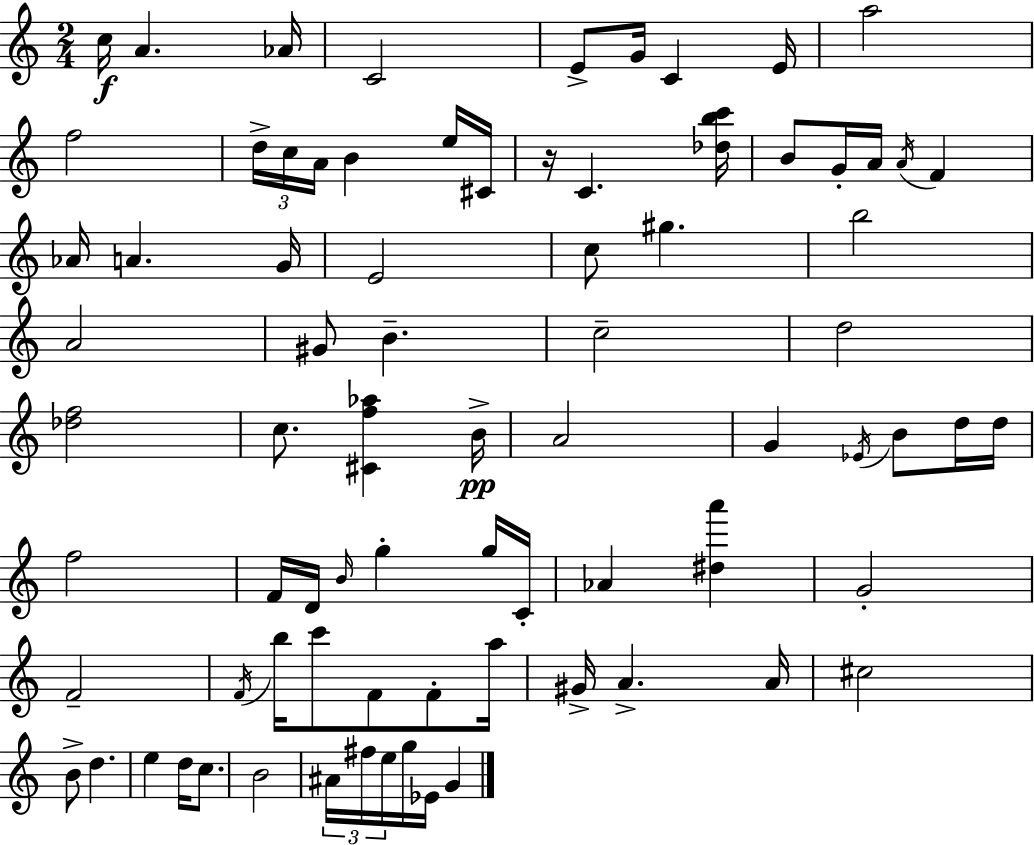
C5/s A4/q. Ab4/s C4/h E4/e G4/s C4/q E4/s A5/h F5/h 3(D5/s C5/s A4/s) B4/q E5/s C#4/s R/s C4/q. [Db5,B5,C6]/s B4/e G4/s A4/s {A4/s} F4/q Ab4/s A4/q. G4/s E4/h C5/e G#5/q. B5/h A4/h G#4/e B4/q. C5/h D5/h [Db5,F5]/h C5/e. [C#4,F5,Ab5]/q B4/s A4/h G4/q {Eb4/s} B4/e D5/s D5/s F5/h F4/s D4/s {B4/s} G5/q G5/s C4/s Ab4/q [D#5,A6]/q G4/h F4/h {F4/s} B5/s C6/e F4/e F4/e A5/s G#4/s A4/q. A4/s C#5/h B4/e D5/q. E5/q D5/s C5/e. B4/h 3(A#4/s F#5/s E5/s) G5/s Eb4/s G4/q